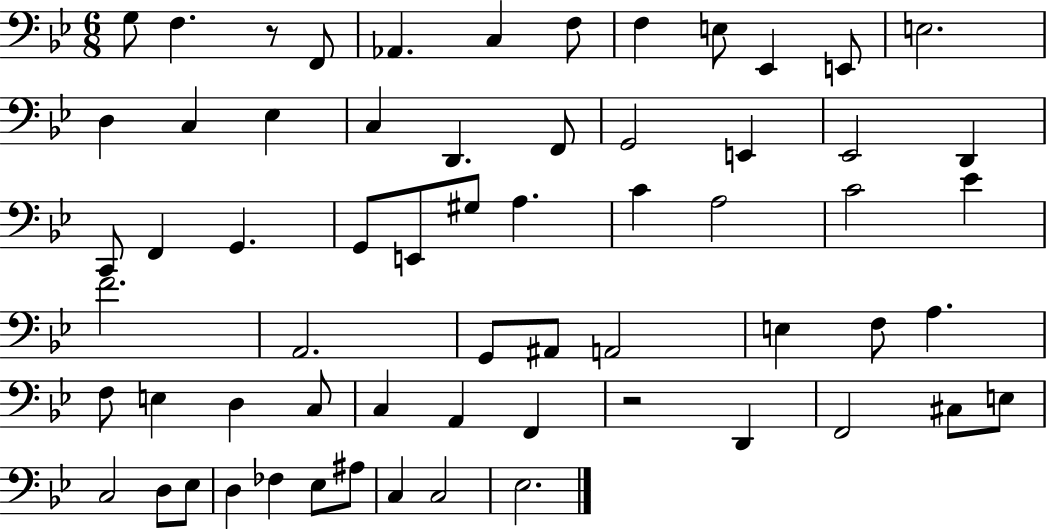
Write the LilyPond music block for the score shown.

{
  \clef bass
  \numericTimeSignature
  \time 6/8
  \key bes \major
  g8 f4. r8 f,8 | aes,4. c4 f8 | f4 e8 ees,4 e,8 | e2. | \break d4 c4 ees4 | c4 d,4. f,8 | g,2 e,4 | ees,2 d,4 | \break c,8 f,4 g,4. | g,8 e,8 gis8 a4. | c'4 a2 | c'2 ees'4 | \break f'2. | a,2. | g,8 ais,8 a,2 | e4 f8 a4. | \break f8 e4 d4 c8 | c4 a,4 f,4 | r2 d,4 | f,2 cis8 e8 | \break c2 d8 ees8 | d4 fes4 ees8 ais8 | c4 c2 | ees2. | \break \bar "|."
}